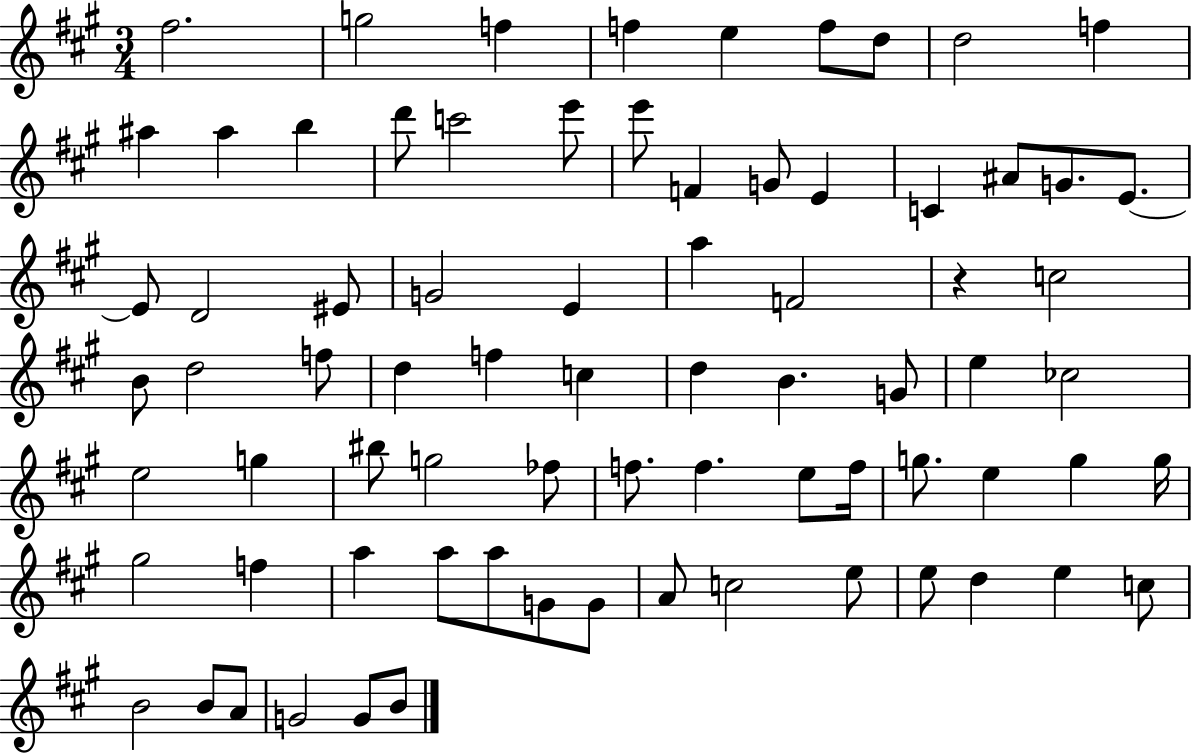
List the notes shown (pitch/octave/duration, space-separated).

F#5/h. G5/h F5/q F5/q E5/q F5/e D5/e D5/h F5/q A#5/q A#5/q B5/q D6/e C6/h E6/e E6/e F4/q G4/e E4/q C4/q A#4/e G4/e. E4/e. E4/e D4/h E#4/e G4/h E4/q A5/q F4/h R/q C5/h B4/e D5/h F5/e D5/q F5/q C5/q D5/q B4/q. G4/e E5/q Cb5/h E5/h G5/q B#5/e G5/h Fb5/e F5/e. F5/q. E5/e F5/s G5/e. E5/q G5/q G5/s G#5/h F5/q A5/q A5/e A5/e G4/e G4/e A4/e C5/h E5/e E5/e D5/q E5/q C5/e B4/h B4/e A4/e G4/h G4/e B4/e